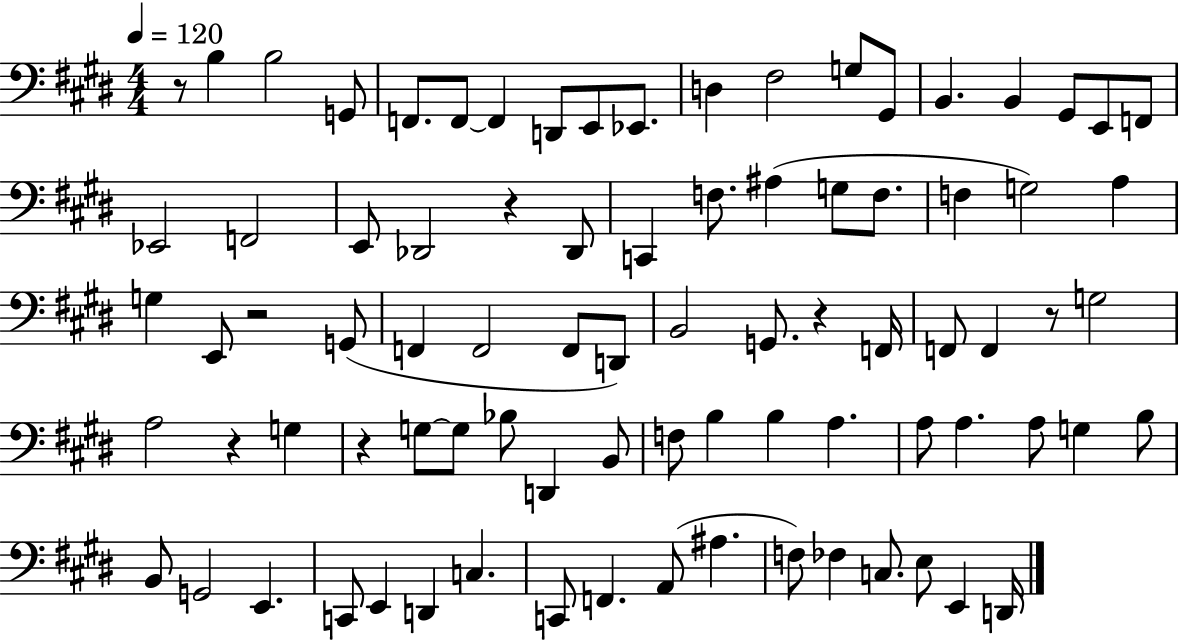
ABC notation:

X:1
T:
M:4/4
L:1/8
Q:1/4=120
K:E clef=bass
z B,2 B,4 =G,, | =F,,3/2 =F,,- =F,,2 =D,, E,, _E,,3/2 | =D,2 F,4 =G, ^G,, | B,,3 B,,2 G,, E,, =F,, |
_E,,4 =F,,4 | E,, _D,,4 z2 _D,, | =C,,2 =F,3/2 (^A,2 =G, =F,3/2 | =F,2 =G,4) A,2 |
=G,2 E,, z4 (=G,, | =F,,2 =F,,4 =F,, =D,,) | B,,4 =G,,3/2 z2 =F,,/2 | =F,, =F,,2 z =G,4 |
A,4 z2 =G,2 | z2 =G,- =G, _B, =D,,2 =B,, | =F, B,2 B,2 A,3 | A, A,3 A, =G,2 B, |
B,, =G,,4 E,,3 | =C,, E,,2 =D,,2 =C,3 | =C,, =F,,3 (A,, ^A,3 | =F,) _F,2 =C,3/2 E, E,,2 =D,,/2 |]